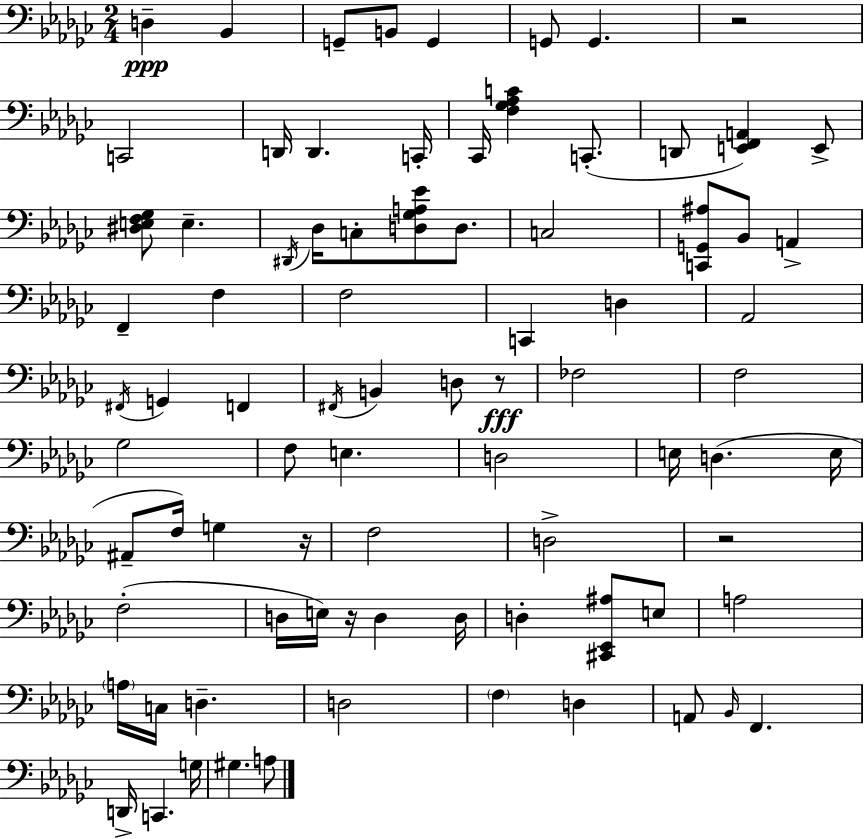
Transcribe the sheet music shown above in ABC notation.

X:1
T:
M:2/4
L:1/8
K:Ebm clef=bass
!ppp!!tenuto!=D,2 B,,2 | !tenuto!=G,, =B,, =G,,2 | =G,, =G,,3 | z4 |
=C,,4 | =D,,/2 =D,,3 .=C,,/2 | C,,/2 [F,G,A,=C]2 (.=C,,3/2 | =D,, [=E,,F,,=A,,]2) !accent!=E,, |
[^D,=E,F,G,] !tenuto!=E,3 | {/^D,,/2} _D,/2 .=C, [=D,G,=A,E] =D,3/2 | =C,4 | [=C,,=G,,^A,] B,, !accent!=A,,2 |
!tenuto!F,,2 F,2 | F,4 | =C,,2 =D,2 | A,,4 |
{/^F,,/2} =G,,2 =F,,2 | {/^F,,/2} =B,,2 =D, !fff!z | _F,4 | F,4 |
G,4 | F, =E,3 | =D,4 | =E,/2 (=D,3 =E,/2 |
!tenuto!^A,, F,/2) =G,2 z/2 | F,4 | !accent!=D,4 | z4 |
(.F,4 | =D,/2 =E,/2) z/2 =D,2 =D,/2 | .=D,2 [^C,,E,,^A,] =E, | =A,4 |
=A,/2 =C,/2 !tenuto!=D,3 | =D,4 | F,2 =D,2 | =A,, {B,,/2} F,,3 |
!accent!=D,,/2 =C,,3 =G,/2 | ^G,3 =A, |]